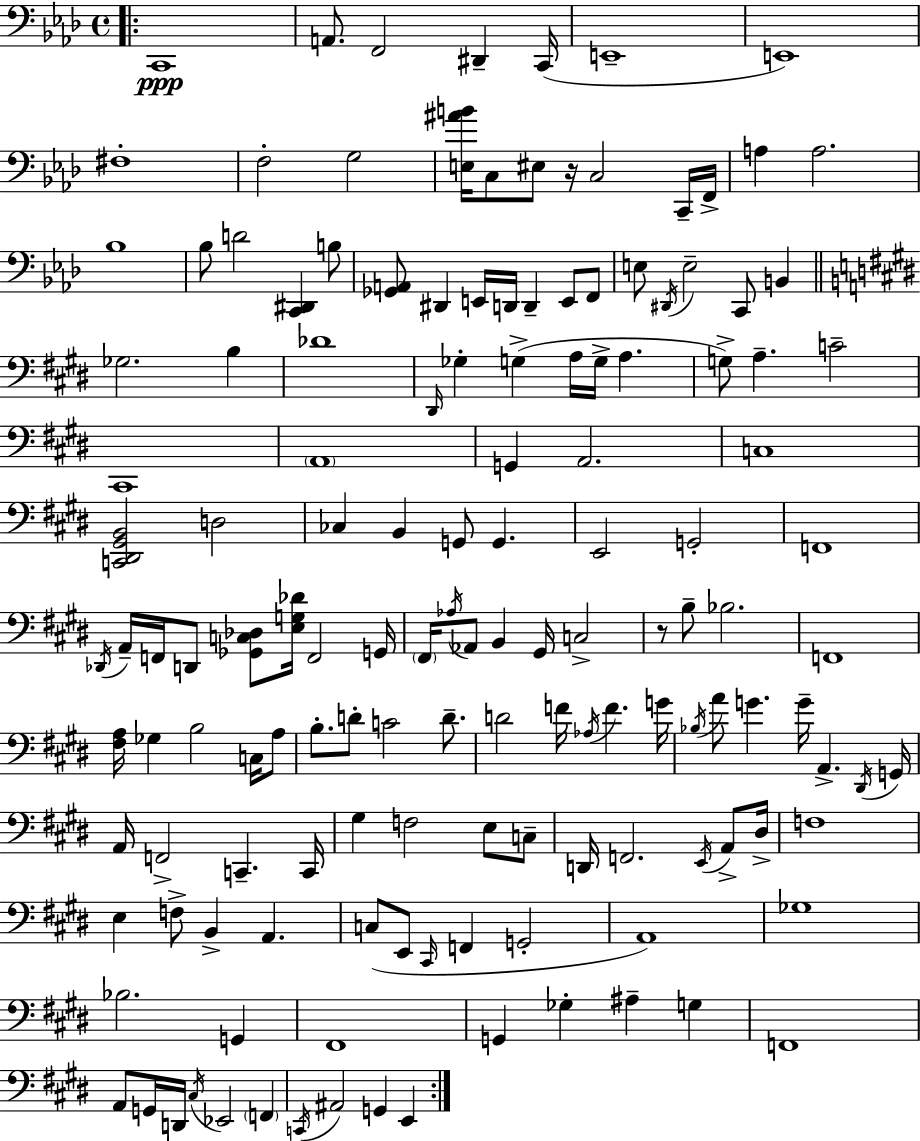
{
  \clef bass
  \time 4/4
  \defaultTimeSignature
  \key f \minor
  \repeat volta 2 { \bar ".|:" c,1\ppp | a,8. f,2 dis,4-- c,16( | e,1-- | e,1) | \break fis1-. | f2-. g2 | <e ais' b'>16 c8 eis8 r16 c2 c,16-- f,16-> | a4 a2. | \break bes1 | bes8 d'2 <c, dis,>4 b8 | <ges, a,>8 dis,4 e,16 d,16 d,4-- e,8 f,8 | e8 \acciaccatura { dis,16 } e2-- c,8 b,4 | \break \bar "||" \break \key e \major ges2. b4 | des'1 | \grace { dis,16 } ges4-. g4->( a16 g16-> a4. | g8->) a4.-- c'2-- | \break cis,1 | \parenthesize a,1 | g,4 a,2. | c1 | \break <c, dis, gis, b,>2 d2 | ces4 b,4 g,8 g,4. | e,2 g,2-. | f,1 | \break \acciaccatura { des,16 } a,16-- f,16 d,8 <ges, c des>8 <e g des'>16 f,2 g,16 | \parenthesize fis,16 \acciaccatura { aes16 } aes,8 b,4 gis,16 c2-> | r8 b8-- bes2. | f,1 | \break <fis a>16 ges4 b2 c16 a8 | b8.-. d'8-. c'2 d'8.-- | d'2 f'16 \acciaccatura { aes16 } f'4. g'16 | \acciaccatura { bes16 } a'8 g'4. g'16-- a,4.-> \acciaccatura { dis,16 } g,16 | \break a,16 f,2-> c,4.-- c,16 | gis4 f2 e8 c8-- | d,16 f,2. \acciaccatura { e,16 } a,8-> dis16-> | f1 | \break e4 f8-> b,4-> a,4. | c8( e,8 \grace { cis,16 } f,4 g,2-. | a,1) | ges1 | \break bes2. g,4 | fis,1 | g,4 ges4-. ais4-- g4 | f,1 | \break a,8 g,16 d,16 \acciaccatura { cis16 } ees,2 \parenthesize f,4 | \acciaccatura { c,16 } ais,2 g,4 e,4 | }
}